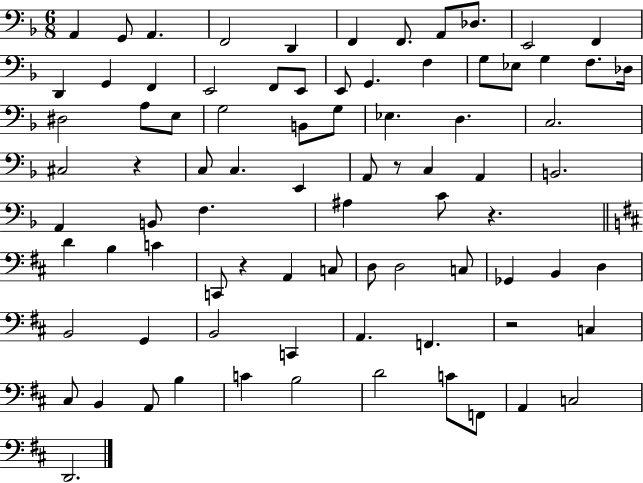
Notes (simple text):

A2/q G2/e A2/q. F2/h D2/q F2/q F2/e. A2/e Db3/e. E2/h F2/q D2/q G2/q F2/q E2/h F2/e E2/e E2/e G2/q. F3/q G3/e Eb3/e G3/q F3/e. Db3/s D#3/h A3/e E3/e G3/h B2/e G3/e Eb3/q. D3/q. C3/h. C#3/h R/q C3/e C3/q. E2/q A2/e R/e C3/q A2/q B2/h. A2/q B2/e F3/q. A#3/q C4/e R/q. D4/q B3/q C4/q C2/e R/q A2/q C3/e D3/e D3/h C3/e Gb2/q B2/q D3/q B2/h G2/q B2/h C2/q A2/q. F2/q. R/h C3/q C#3/e B2/q A2/e B3/q C4/q B3/h D4/h C4/e F2/e A2/q C3/h D2/h.